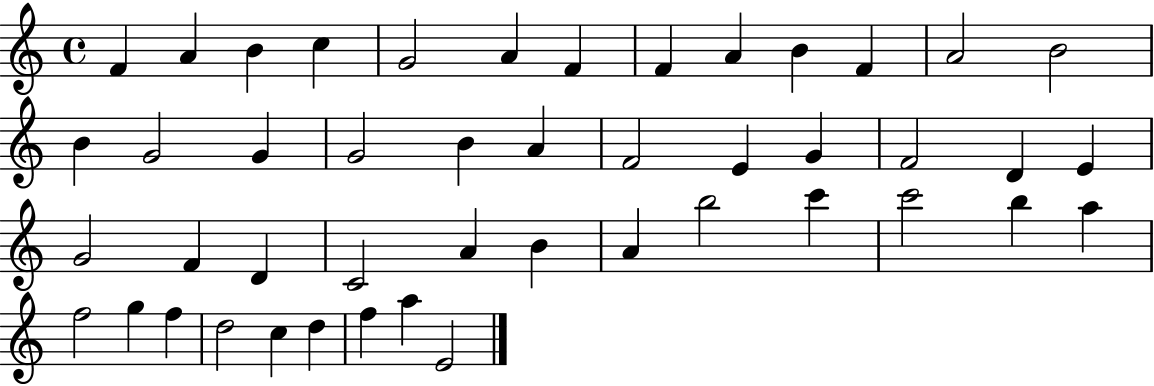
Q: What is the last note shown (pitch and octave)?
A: E4